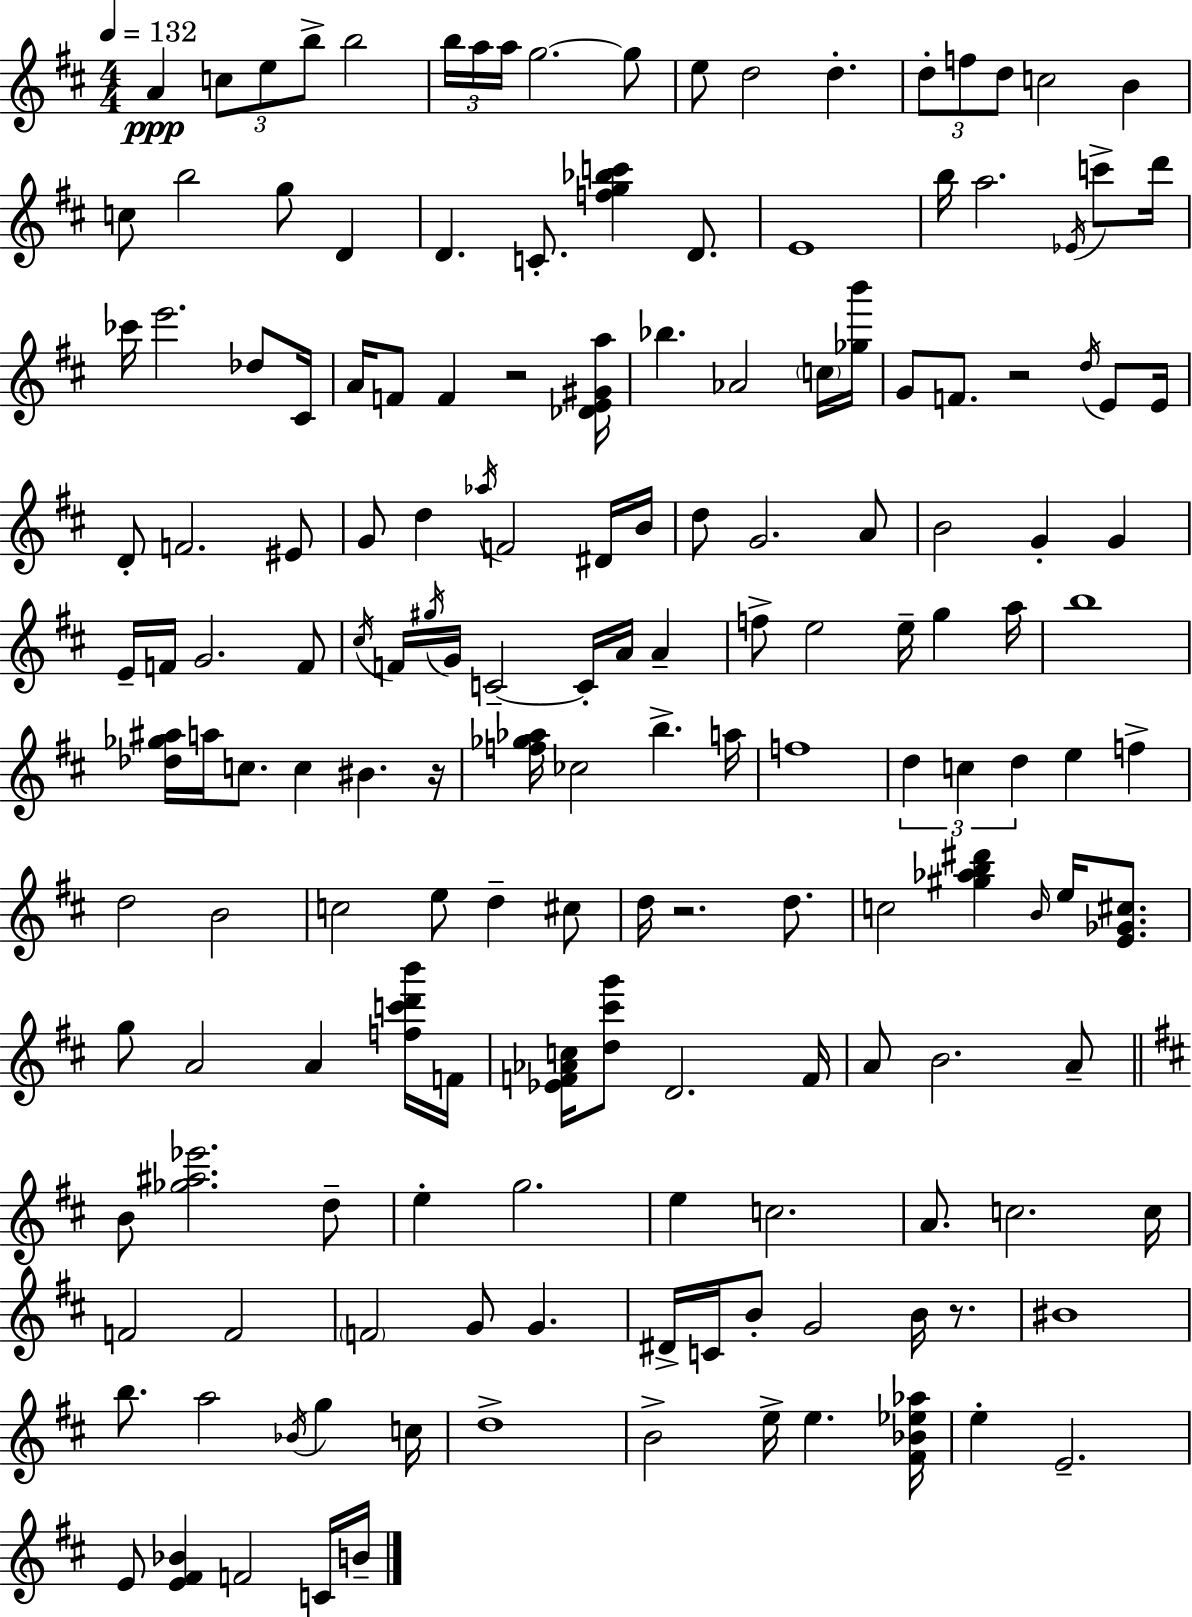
A4/q 3(C5/e E5/e B5/e) B5/h 3(B5/s A5/s A5/s) G5/h. G5/e E5/e D5/h D5/q. 3(D5/e F5/e D5/e) C5/h B4/q C5/e B5/h G5/e D4/q D4/q. C4/e. [F5,G5,Bb5,C6]/q D4/e. E4/w B5/s A5/h. {Eb4/s} C6/e D6/s Cb6/s E6/h. Db5/e C#4/s A4/s F4/e F4/q R/h [Db4,E4,G#4,A5]/s Bb5/q. Ab4/h C5/s [Gb5,B6]/s G4/e F4/e. R/h {D5/s} E4/e E4/s D4/e F4/h. E#4/e G4/e D5/q {Ab5/s} F4/h D#4/s B4/s D5/e G4/h. A4/e B4/h G4/q G4/q E4/s F4/s G4/h. F4/e {C#5/s} F4/s {G#5/s} G4/s C4/h C4/s A4/s A4/q F5/e E5/h E5/s G5/q A5/s B5/w [Db5,Gb5,A#5]/s A5/s C5/e. C5/q B#4/q. R/s [F5,Gb5,Ab5]/s Cb5/h B5/q. A5/s F5/w 3(D5/q C5/q D5/q) E5/q F5/q D5/h B4/h C5/h E5/e D5/q C#5/e D5/s R/h. D5/e. C5/h [G#5,Ab5,B5,D#6]/q {B4/s} E5/s [E4,Gb4,C#5]/e. G5/e A4/h A4/q [F5,C6,D6,B6]/s F4/s [Eb4,F4,Ab4,C5]/s [D5,C#6,G6]/e D4/h. F4/s A4/e B4/h. A4/e B4/e [Gb5,A#5,Eb6]/h. D5/e E5/q G5/h. E5/q C5/h. A4/e. C5/h. C5/s F4/h F4/h F4/h G4/e G4/q. D#4/s C4/s B4/e G4/h B4/s R/e. B#4/w B5/e. A5/h {Bb4/s} G5/q C5/s D5/w B4/h E5/s E5/q. [F#4,Bb4,Eb5,Ab5]/s E5/q E4/h. E4/e [E4,F#4,Bb4]/q F4/h C4/s B4/s